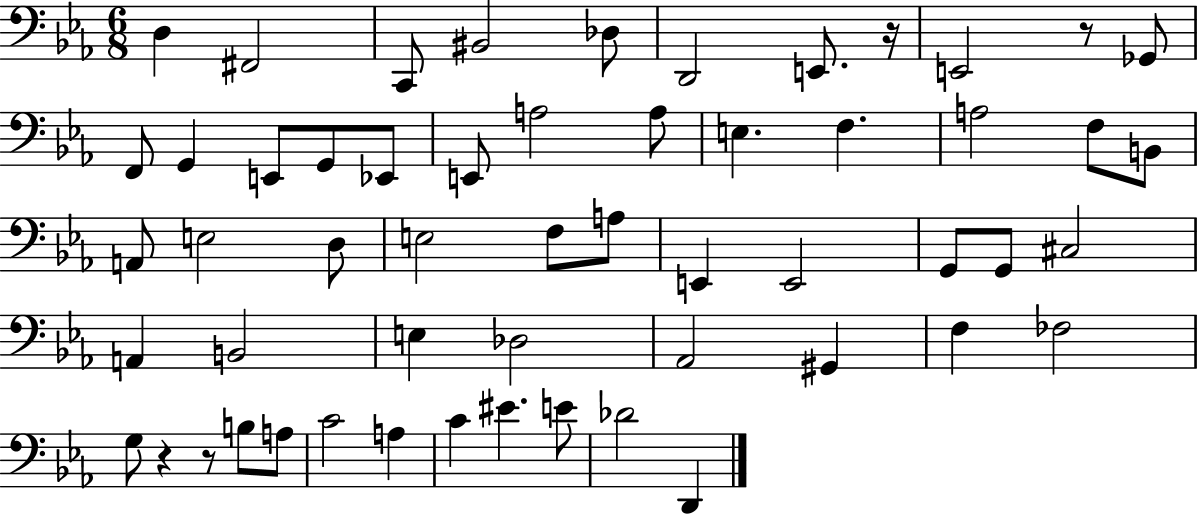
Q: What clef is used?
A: bass